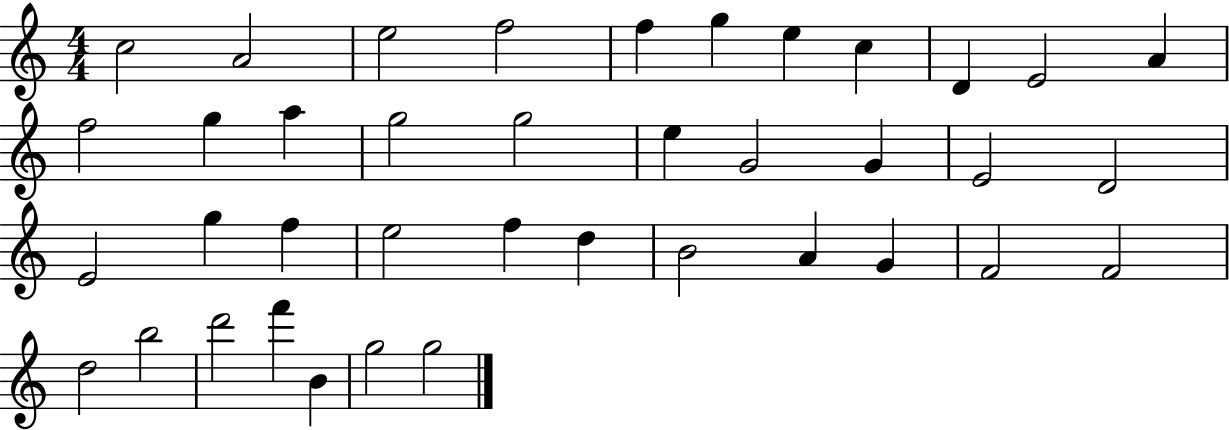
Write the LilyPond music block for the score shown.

{
  \clef treble
  \numericTimeSignature
  \time 4/4
  \key c \major
  c''2 a'2 | e''2 f''2 | f''4 g''4 e''4 c''4 | d'4 e'2 a'4 | \break f''2 g''4 a''4 | g''2 g''2 | e''4 g'2 g'4 | e'2 d'2 | \break e'2 g''4 f''4 | e''2 f''4 d''4 | b'2 a'4 g'4 | f'2 f'2 | \break d''2 b''2 | d'''2 f'''4 b'4 | g''2 g''2 | \bar "|."
}